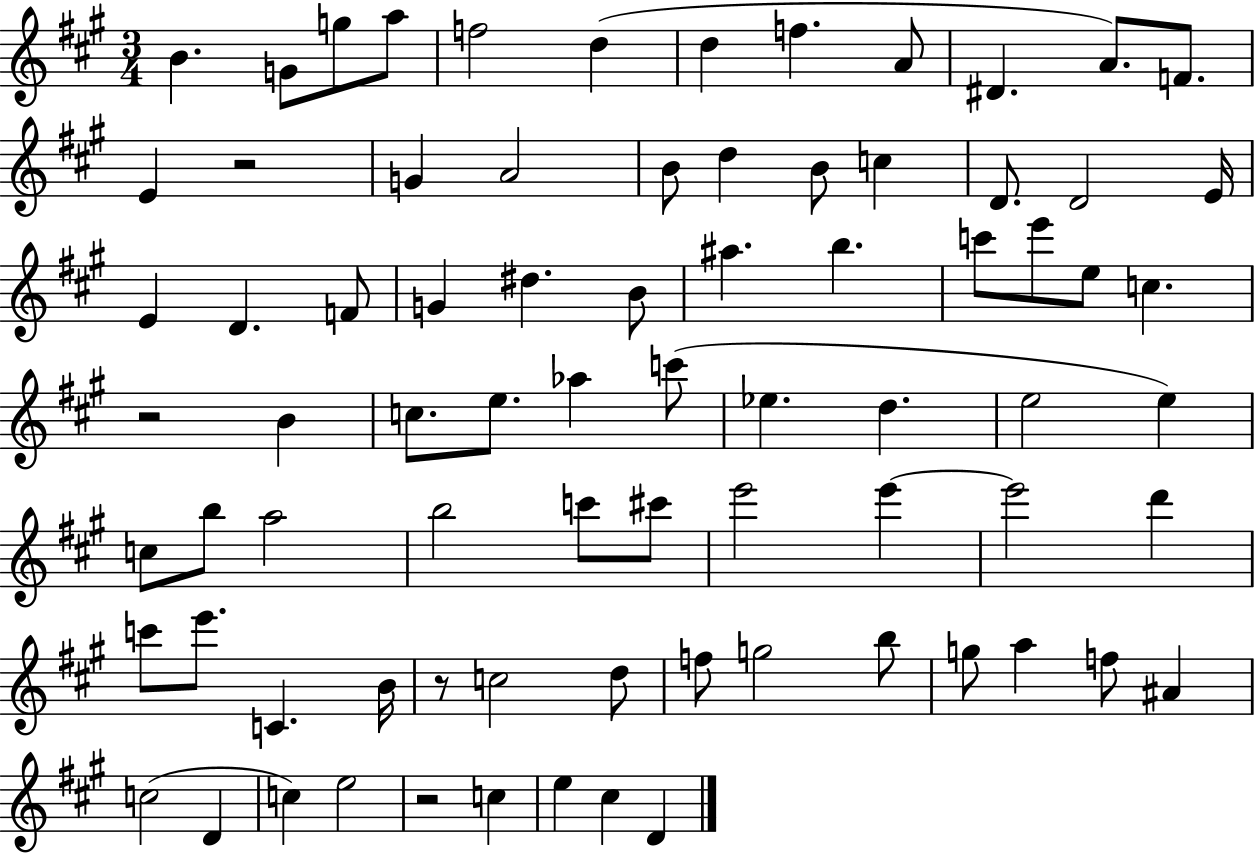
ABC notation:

X:1
T:
M:3/4
L:1/8
K:A
B3 =G =g a | =f4 (d2 | d2 =f3 A | ^D3 A3/2) =F3/2 |
E2 z4 | =G2 A4 | B d2 B =c2 | D3/2 D4 E/2 |
E2 D3 =F | =G2 ^d3 B | ^a3 b3 | =c' e' e =c3 |
z4 B2 | =c3/2 e3/2 _a2 (=c' | _e3 d3 | e4 e2) |
=c b a4 | b4 =c' ^c' | e'4 e'2- | e'4 d'2 |
=c' e'3/2 =C3 B/2 | z =c4 d | =f =g4 b | =g a2 =f ^A2 |
(=c4 D2 | =c2) e4 | z4 =c2 | e2 c2 D2 |]